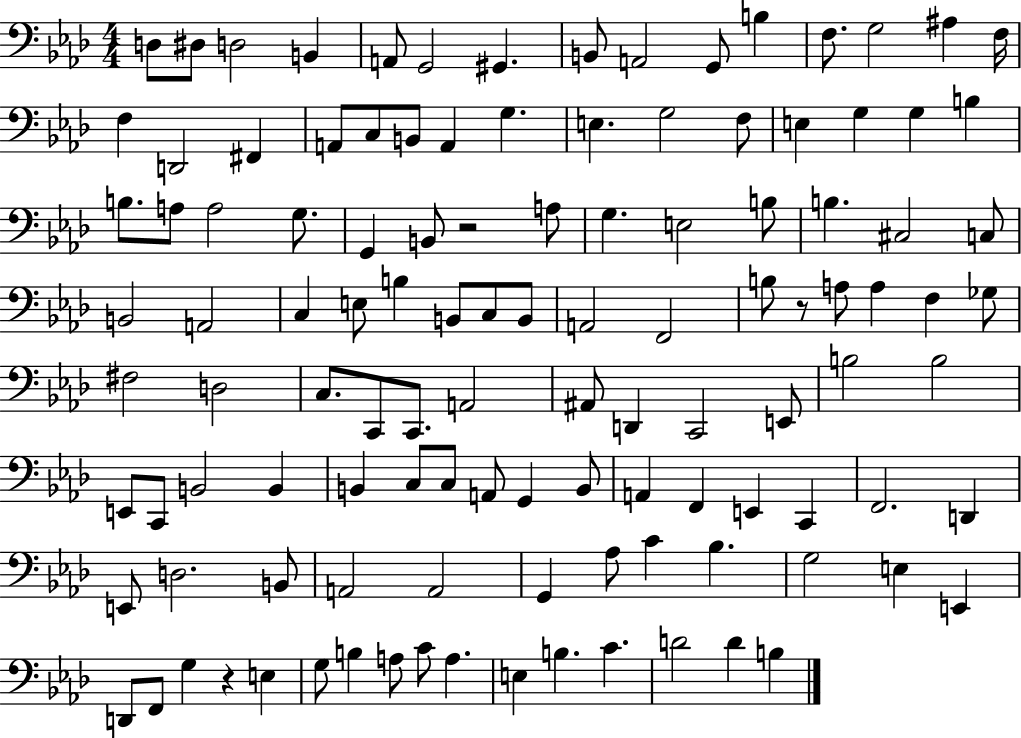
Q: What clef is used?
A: bass